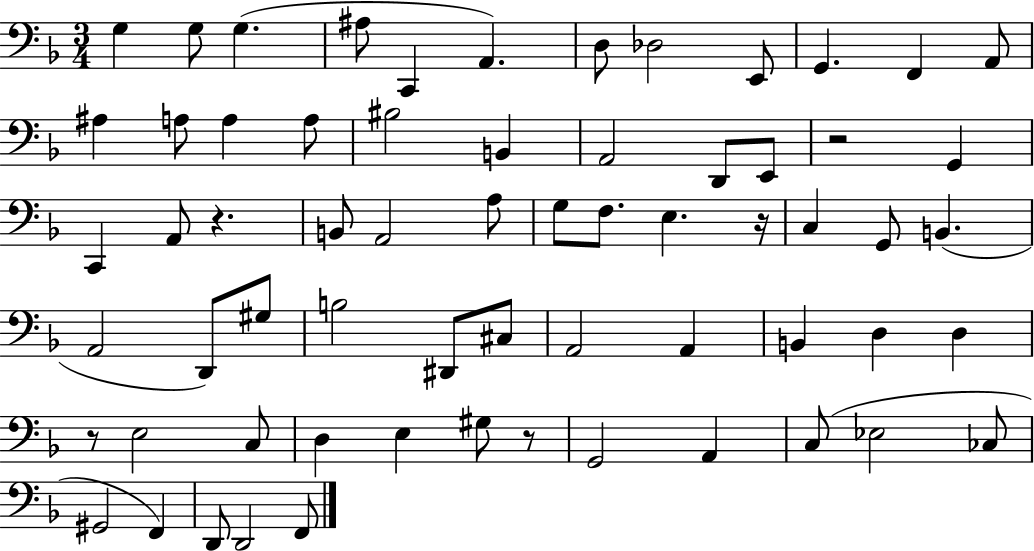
G3/q G3/e G3/q. A#3/e C2/q A2/q. D3/e Db3/h E2/e G2/q. F2/q A2/e A#3/q A3/e A3/q A3/e B#3/h B2/q A2/h D2/e E2/e R/h G2/q C2/q A2/e R/q. B2/e A2/h A3/e G3/e F3/e. E3/q. R/s C3/q G2/e B2/q. A2/h D2/e G#3/e B3/h D#2/e C#3/e A2/h A2/q B2/q D3/q D3/q R/e E3/h C3/e D3/q E3/q G#3/e R/e G2/h A2/q C3/e Eb3/h Cb3/e G#2/h F2/q D2/e D2/h F2/e